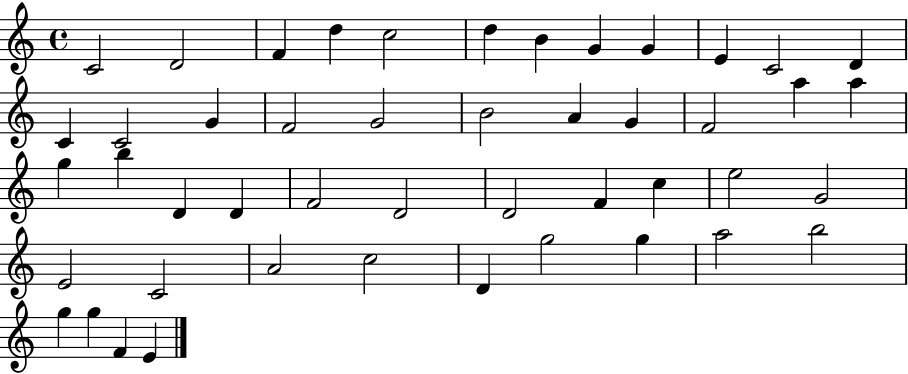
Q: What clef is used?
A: treble